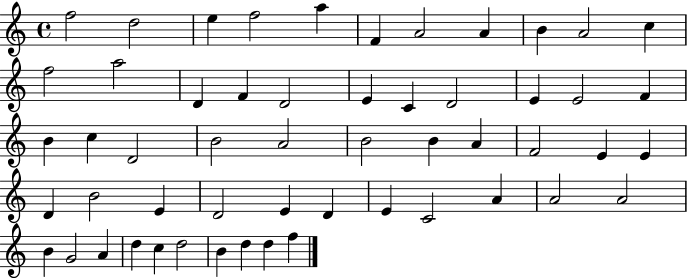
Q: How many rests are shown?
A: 0